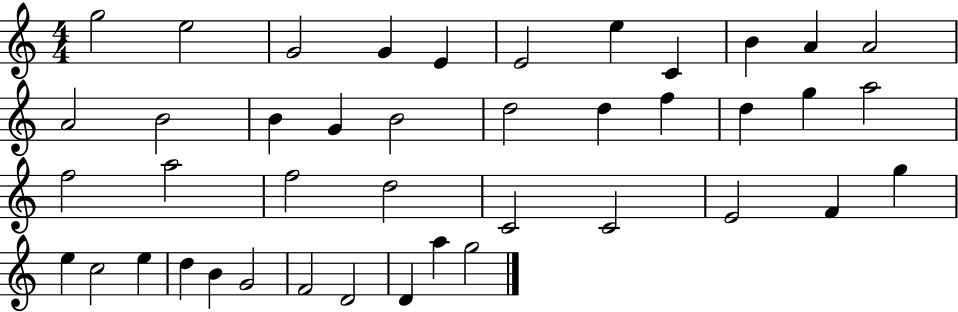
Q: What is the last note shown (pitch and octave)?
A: G5